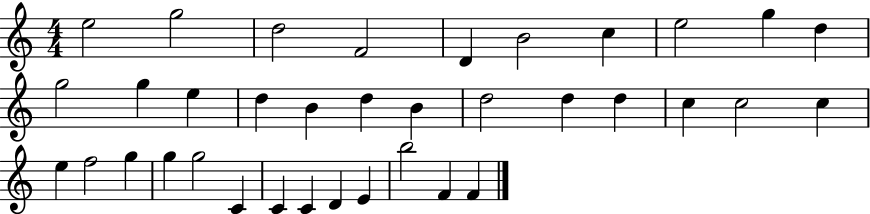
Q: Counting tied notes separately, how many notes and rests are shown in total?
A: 36